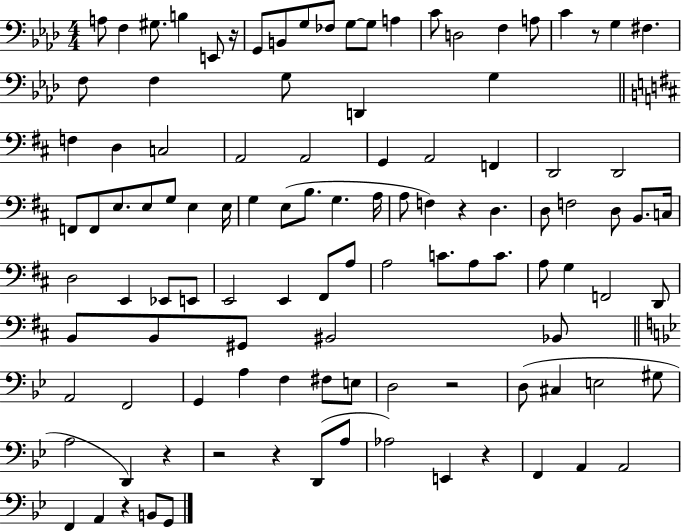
A3/e F3/q G#3/e. B3/q E2/e R/s G2/e B2/e G3/e Fb3/e G3/e G3/e A3/q C4/e D3/h F3/q A3/e C4/q R/e G3/q F#3/q. F3/e F3/q G3/e D2/q G3/q F3/q D3/q C3/h A2/h A2/h G2/q A2/h F2/q D2/h D2/h F2/e F2/e E3/e. E3/e G3/e E3/q E3/s G3/q E3/e B3/e. G3/q. A3/s A3/e F3/q R/q D3/q. D3/e F3/h D3/e B2/e. C3/s D3/h E2/q Eb2/e E2/e E2/h E2/q F#2/e A3/e A3/h C4/e. A3/e C4/e. A3/e G3/q F2/h D2/e B2/e B2/e G#2/e B#2/h Bb2/e A2/h F2/h G2/q A3/q F3/q F#3/e E3/e D3/h R/h D3/e C#3/q E3/h G#3/e A3/h D2/q R/q R/h R/q D2/e A3/e Ab3/h E2/q R/q F2/q A2/q A2/h F2/q A2/q R/q B2/e G2/e